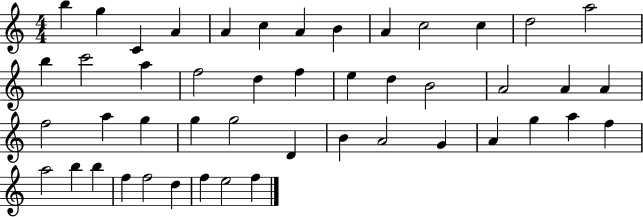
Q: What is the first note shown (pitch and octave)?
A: B5